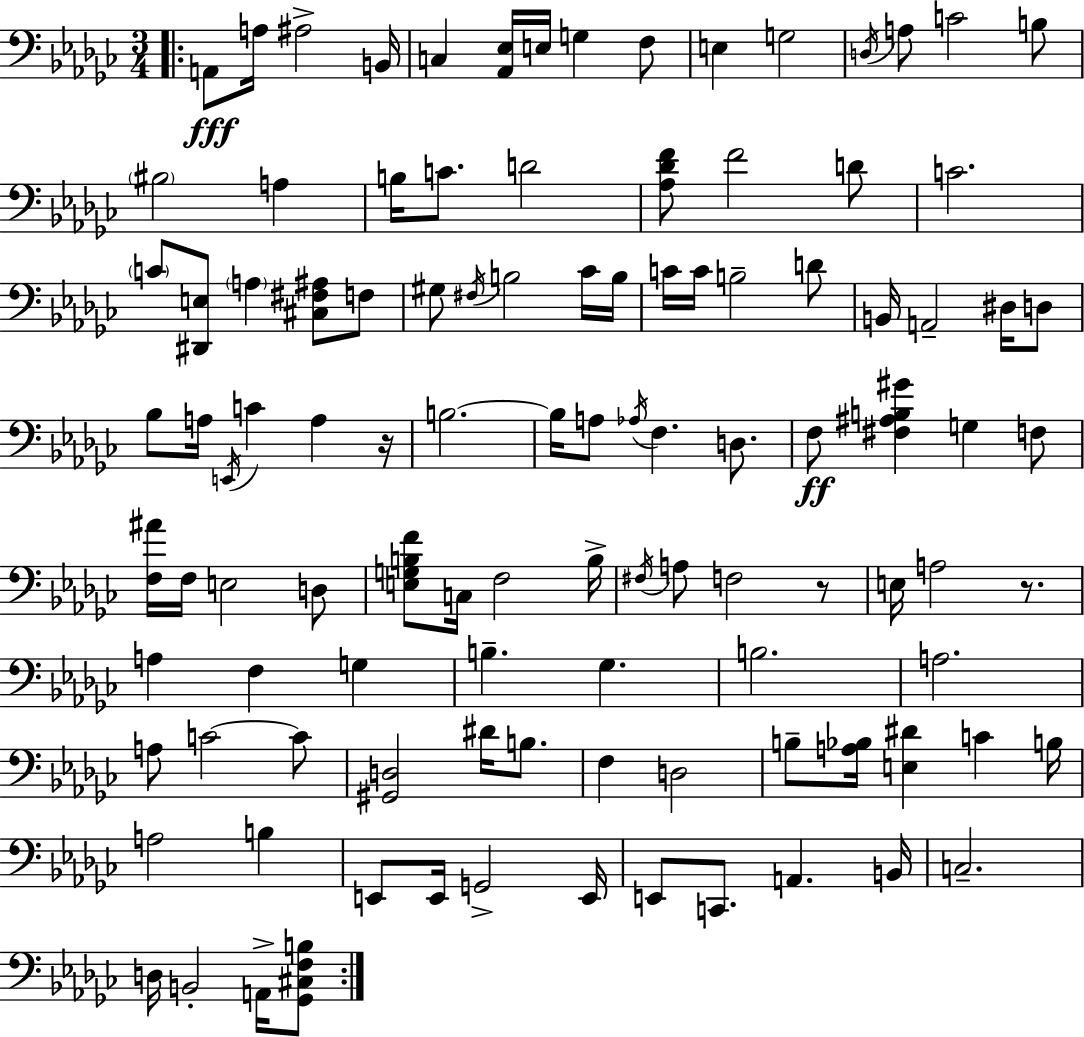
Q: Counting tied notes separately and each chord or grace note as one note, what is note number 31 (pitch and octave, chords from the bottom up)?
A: F#3